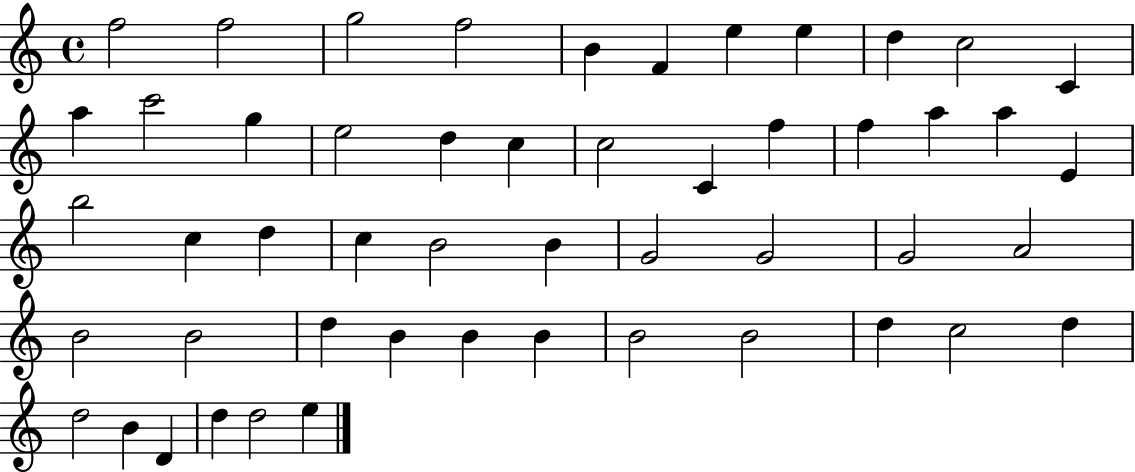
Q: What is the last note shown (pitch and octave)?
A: E5